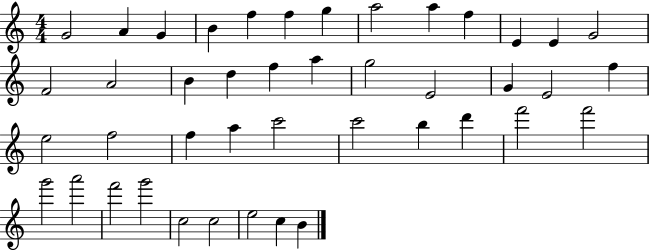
{
  \clef treble
  \numericTimeSignature
  \time 4/4
  \key c \major
  g'2 a'4 g'4 | b'4 f''4 f''4 g''4 | a''2 a''4 f''4 | e'4 e'4 g'2 | \break f'2 a'2 | b'4 d''4 f''4 a''4 | g''2 e'2 | g'4 e'2 f''4 | \break e''2 f''2 | f''4 a''4 c'''2 | c'''2 b''4 d'''4 | f'''2 f'''2 | \break g'''2 a'''2 | f'''2 g'''2 | c''2 c''2 | e''2 c''4 b'4 | \break \bar "|."
}